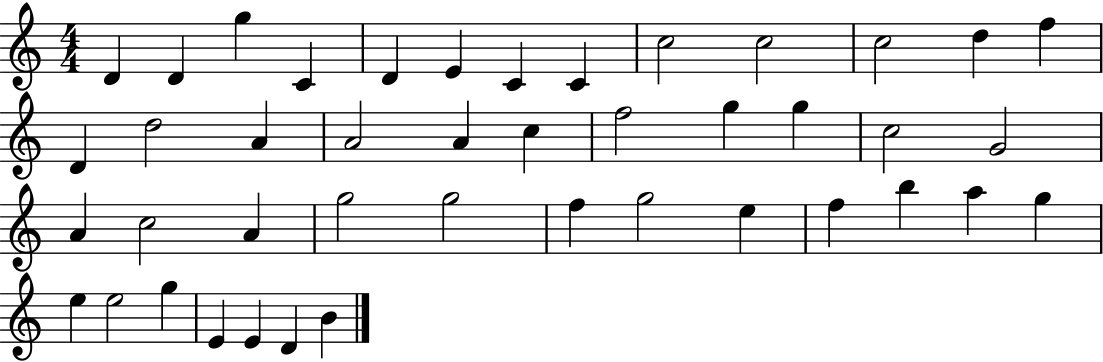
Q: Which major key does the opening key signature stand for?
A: C major